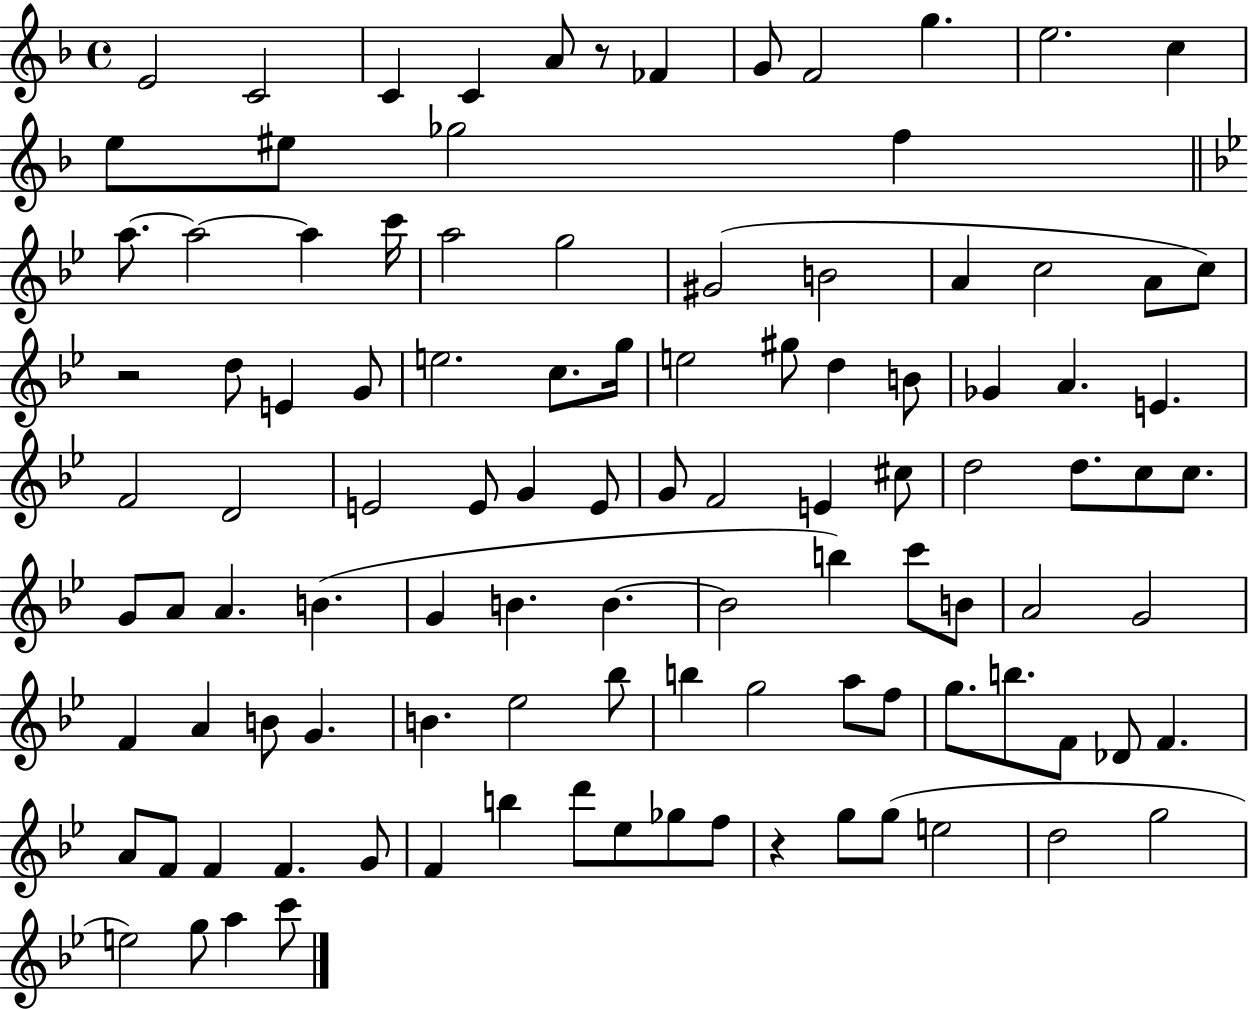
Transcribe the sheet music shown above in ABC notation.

X:1
T:
M:C
L:1/8
K:F
E4 C4 | C2 C2 A z _F2 | G F4 g3 | e6 c2 |
e ^e _g4 f2 ||
K:Bb
a3/2- a4- a2 c'/2 | a4 g4 | (^G4 =B4 | A2 c4 A c) |
z4 d =E2 G | =e6 c3/2 g/2 | =e4 ^g d2 =B | _G2 A3 =E3 |
F4 D4 | =E4 =E G2 =E | G F4 =E2 ^c | d4 d3/2 c c3/2 |
G A A3 (=B3 | G2 =B3 =B3- | =B4 =b2) c' =B | A4 G4 |
F2 A2 =B G3 | =B3 e4 _b | =b2 g4 a f | g3/2 =b3/2 F _D F3 |
A F F2 F3 G | F2 =b2 d' e _g f | z2 g (g =e4 | d4 g4 |
=e4) g a2 c' |]